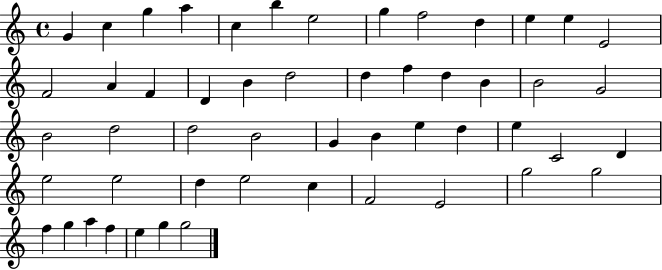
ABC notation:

X:1
T:
M:C
L:1/8
K:C
G2 c2 g2 a2 | c2 b2 e4 | g2 f4 d2 | e2 e2 E4 |
F4 A2 F2 | D2 B2 d4 | d2 f2 d2 B2 | B4 G4 |
B4 d4 | d4 B4 | G2 B2 e2 d2 | e2 C4 D2 |
e4 e4 | d2 e4 c2 | F4 E4 | g4 g4 |
f2 g2 a2 f2 | e2 g2 g4 |]